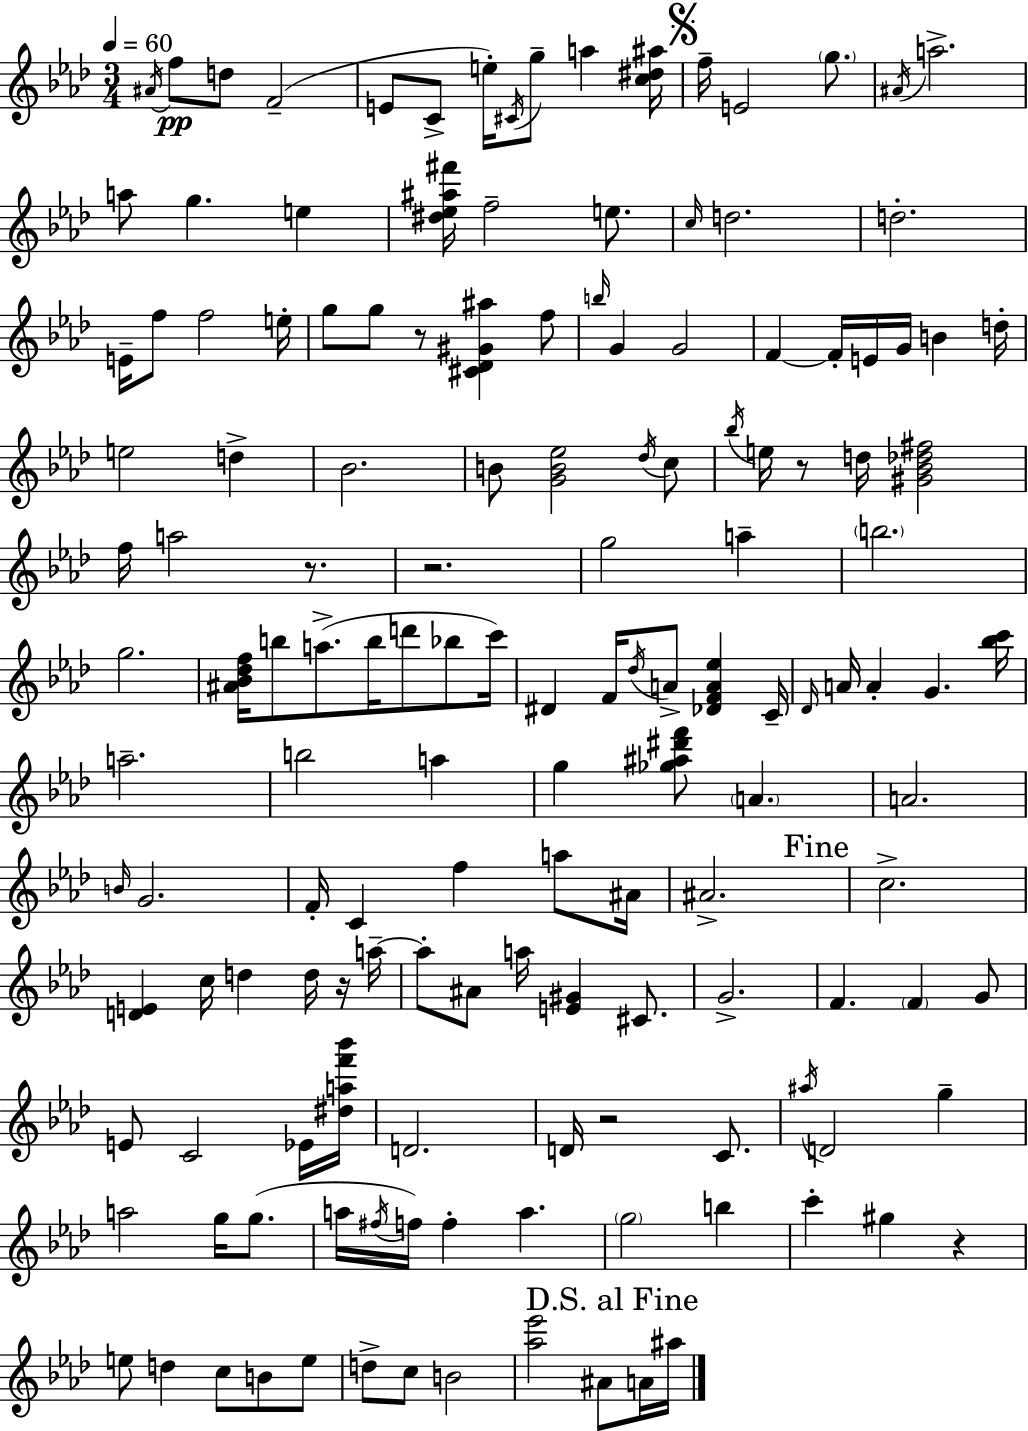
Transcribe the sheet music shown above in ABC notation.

X:1
T:
M:3/4
L:1/8
Q:1/4=60
K:Fm
{/^A/2} !pp!f =d (!tenuto!F4 | =E !accent!C .=e/2) {/^C/2} !tenuto!g =a2 [=c^d^a]/2 !segno!| !tenuto!f/2 =E4 g3/2 | {/^A/2} !accent!=a6 |
=a g3 =e2 | [^de^a^f']/2 !tenuto!=f4 =e3/2 | {c/2} =d6 | .=d6 |
!tenuto!=E/2 f f4 .=e/2 | g g z [^CD^G^a]2 f | {=b/2} G2 G4 | F2- .F/2 =E/2 G/2 =B2 .=d/2 |
=e4 !accent!=d2 | B6 | =B [G=Be]4 {/d/2} c | {/b/2} =e/2 z =d/2 [^GB_d^f]4 |
f/2 =a4 z3/2 | z6 | g4 !tenuto!=a2 | =b6 |
g6 | [^ABdf]/2 =b (!accent!=a3/2 =b/2 =d' _b c'/2) | ^D2 F/2 {/_d/2} !accent!=A [_DF=Ae]2 !tenuto!C/2 | {D/2} =A/2 .=A2 G3 [bc']/2 |
!tenuto!=a6 | =b4 =a2 | g2 [_g^a^d'f'] =A3 | =A6 |
{=B/2} G6 | .F/2 C2 f2 =a ^A/2 | !accent!^A6 "^Fine"| !accent!c6 |
[=D=E]2 c/2 =d2 =d/2 z/2 !tenuto!=a/2- | .=a ^A =a/2 [=E^G]2 ^C3/2 | !accent!G6 | F3 F2 G |
=E C4 _E/2 [^d=af'b']/2 | =D6 | =D/2 z4 C3/2 | {/^a/2} =D4 !tenuto!g2 |
=a4 g/2 (g3/2 | =a/2 {/^f/2} =f/2) .=f2 =a3 | g4 =b2 | .c'2 ^g2 z2 |
=e =d2 c =B =e | !accent!=d c =B4 | [ae']4 ^A =A/2 ^a/2 "^D.S. al Fine"|]